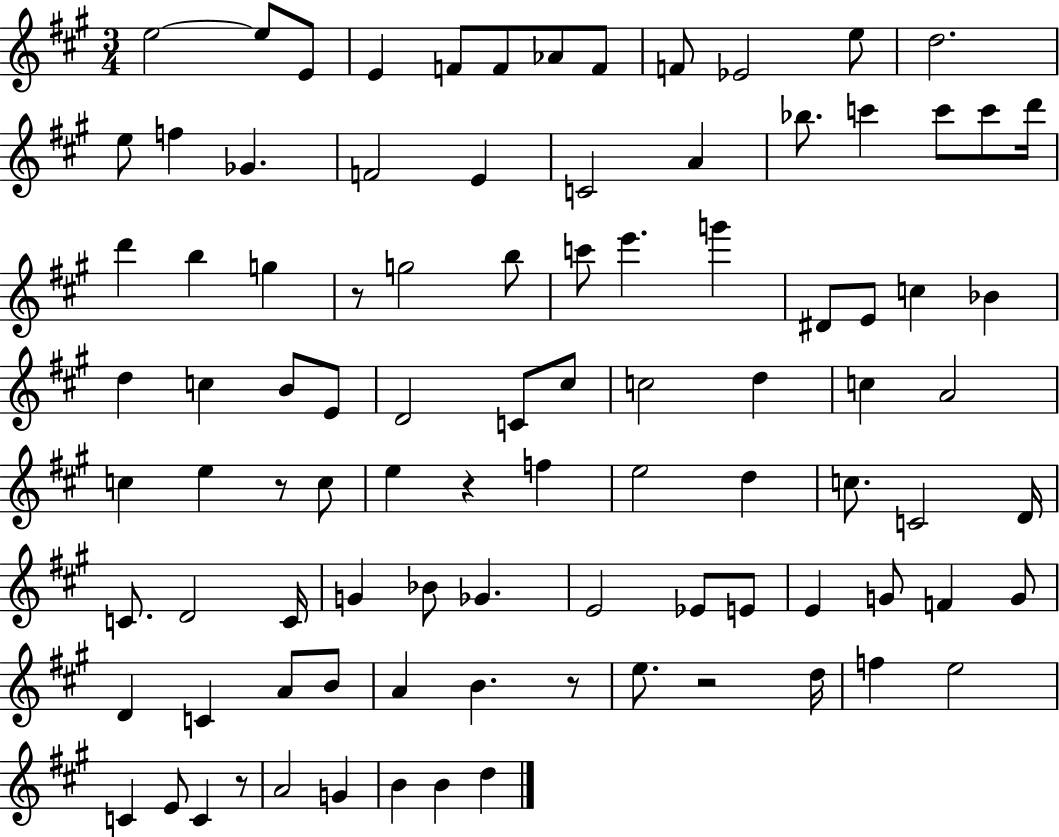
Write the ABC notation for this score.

X:1
T:
M:3/4
L:1/8
K:A
e4- e E | E2 =F =F _A =F | =F _E4 =e | d6 |
e =f2 _G3 | =F4 E2 | =C4 A2 | _b3/2 =c'2 =c' =c' d'/2 |
d'2 b2 =g2 | z =g4 b | =c' e'3 =g'2 | ^D E =c2 _B2 |
d2 =c2 B E | D4 =C ^c | =c4 d2 | =c2 A4 |
=c2 e2 z =c | e2 z2 =f2 | e4 d2 | =c3/2 =C4 D/2 |
=C3/2 D4 =C/2 | =G2 _B _G3 | E4 _E =E | E2 =G =F2 =G |
D2 =C2 A B | A2 B3 z | e3/2 z4 d/2 | =f2 e4 |
=C2 E =C2 z | A4 =G2 | B2 B2 d2 |]